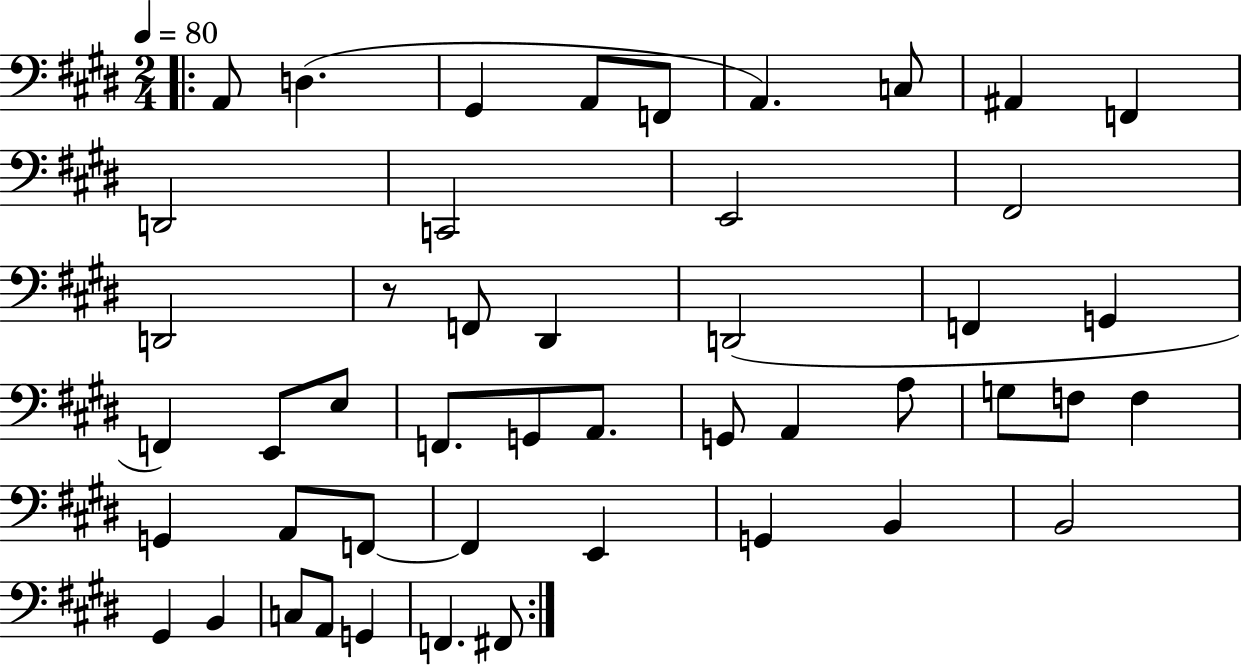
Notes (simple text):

A2/e D3/q. G#2/q A2/e F2/e A2/q. C3/e A#2/q F2/q D2/h C2/h E2/h F#2/h D2/h R/e F2/e D#2/q D2/h F2/q G2/q F2/q E2/e E3/e F2/e. G2/e A2/e. G2/e A2/q A3/e G3/e F3/e F3/q G2/q A2/e F2/e F2/q E2/q G2/q B2/q B2/h G#2/q B2/q C3/e A2/e G2/q F2/q. F#2/e